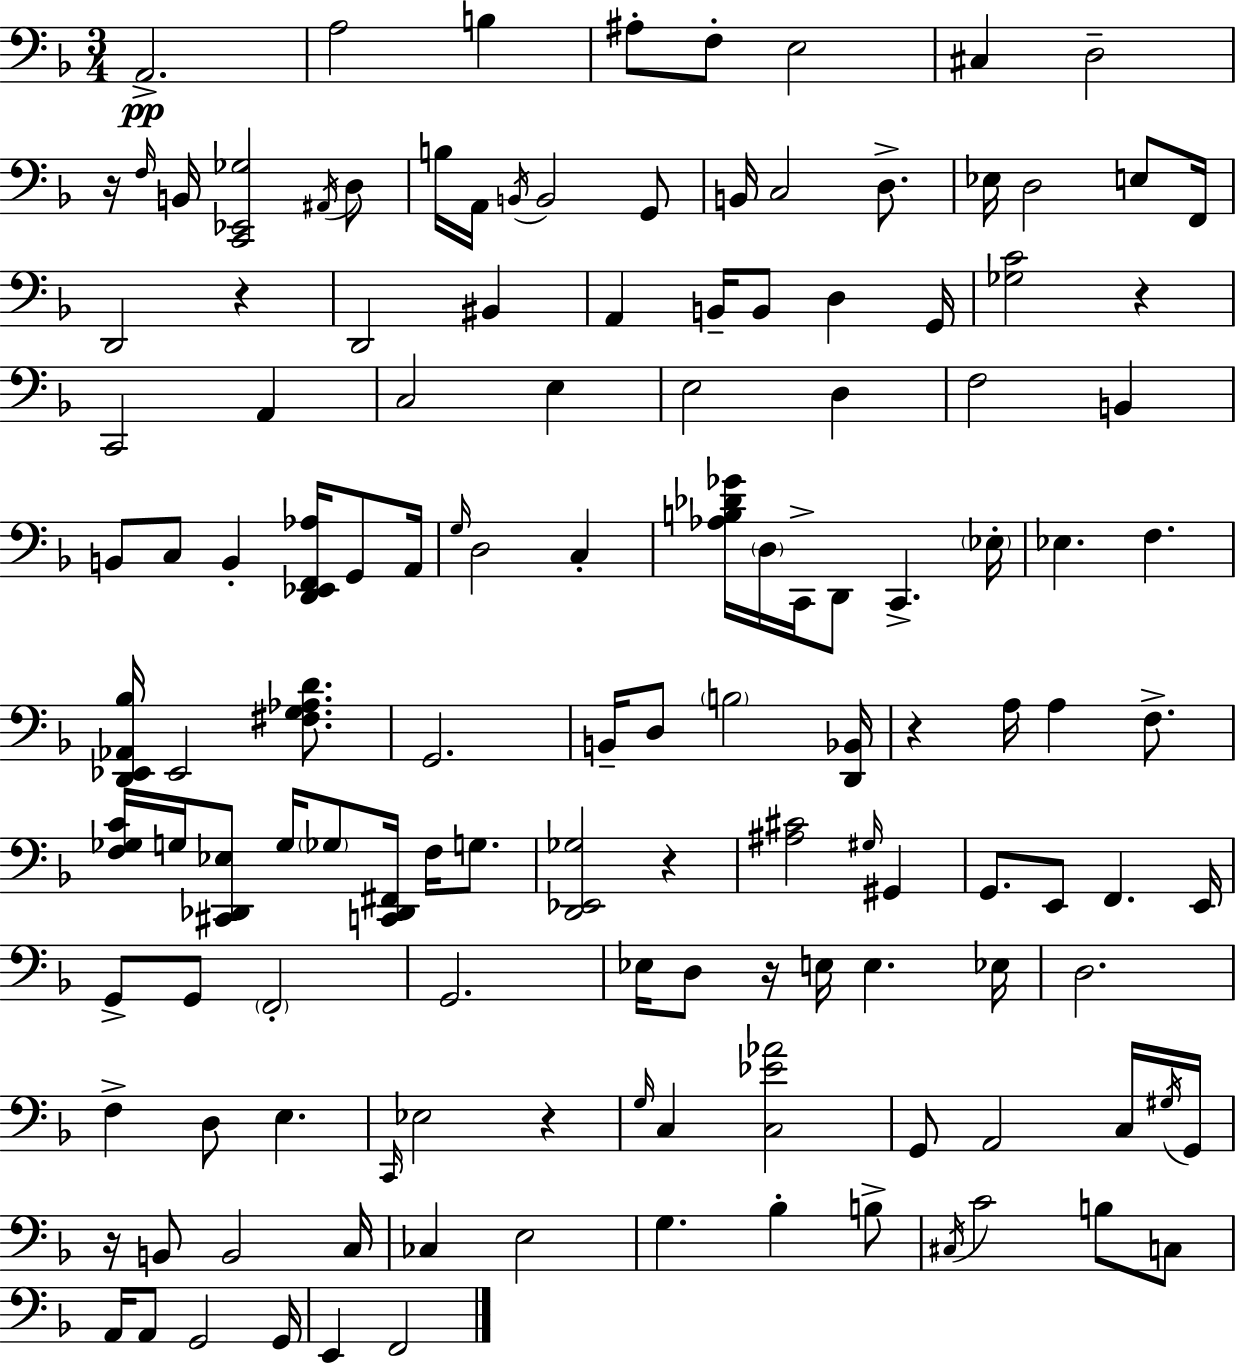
{
  \clef bass
  \numericTimeSignature
  \time 3/4
  \key f \major
  a,2.->\pp | a2 b4 | ais8-. f8-. e2 | cis4 d2-- | \break r16 \grace { f16 } b,16 <c, ees, ges>2 \acciaccatura { ais,16 } d8 | b16 a,16 \acciaccatura { b,16 } b,2 g,8 | b,16 c2 d8.-> | ees16 d2 e8 f,16 | \break d,2 r4 | d,2 bis,4 | a,4 b,16-- b,8 d4 g,16 | <ges c'>2 r4 | \break c,2 a,4 | c2 e4 | e2 d4 | f2 b,4 | \break b,8 c8 b,4-. <d, ees, f, aes>16 g,8 a,16 | \grace { g16 } d2 c4-. | <aes b des' ges'>16 \parenthesize d16 c,16-> d,8 c,4.-> \parenthesize ees16-. | ees4. f4. | \break <d, ees, aes, bes>16 ees,2 <fis g aes d'>8. | g,2. | b,16-- d8 \parenthesize b2 <d, bes,>16 | r4 a16 a4 f8.-> | \break <f ges c'>16 g16 <cis, des, ees>8 g16 \parenthesize ges8 <c, des, fis,>16 f16 g8. | <d, ees, ges>2 r4 | <ais cis'>2 \grace { gis16 } gis,4 | g,8. e,8 f,4. e,16 | \break g,8-> g,8 \parenthesize f,2-. | g,2. | ees16 d8 r16 e16 e4. ees16 | d2. | \break f4-> d8 e4. | \grace { c,16 } ees2 r4 | \grace { g16 } c4 <c ees' aes'>2 | g,8 a,2 c16 \acciaccatura { gis16 } g,16 | \break r16 b,8 b,2 c16 | ces4 e2 | g4. bes4-. b8-> | \acciaccatura { cis16 } c'2 b8 c8 | \break a,16 a,8 g,2 g,16 | e,4 f,2 | \bar "|."
}